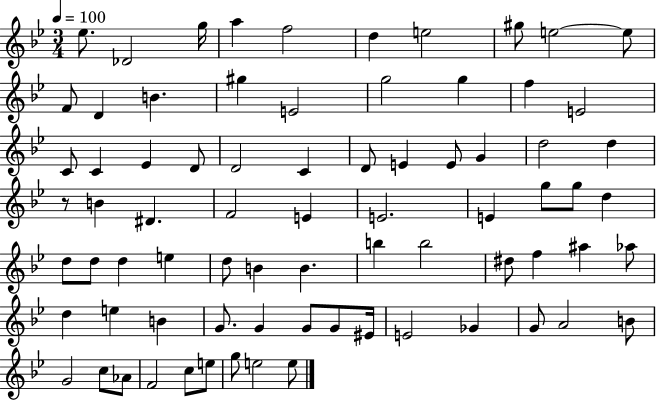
Eb5/e. Db4/h G5/s A5/q F5/h D5/q E5/h G#5/e E5/h E5/e F4/e D4/q B4/q. G#5/q E4/h G5/h G5/q F5/q E4/h C4/e C4/q Eb4/q D4/e D4/h C4/q D4/e E4/q E4/e G4/q D5/h D5/q R/e B4/q D#4/q. F4/h E4/q E4/h. E4/q G5/e G5/e D5/q D5/e D5/e D5/q E5/q D5/e B4/q B4/q. B5/q B5/h D#5/e F5/q A#5/q Ab5/e D5/q E5/q B4/q G4/e. G4/q G4/e G4/e E#4/s E4/h Gb4/q G4/e A4/h B4/e G4/h C5/e Ab4/e F4/h C5/e E5/e G5/e E5/h E5/e